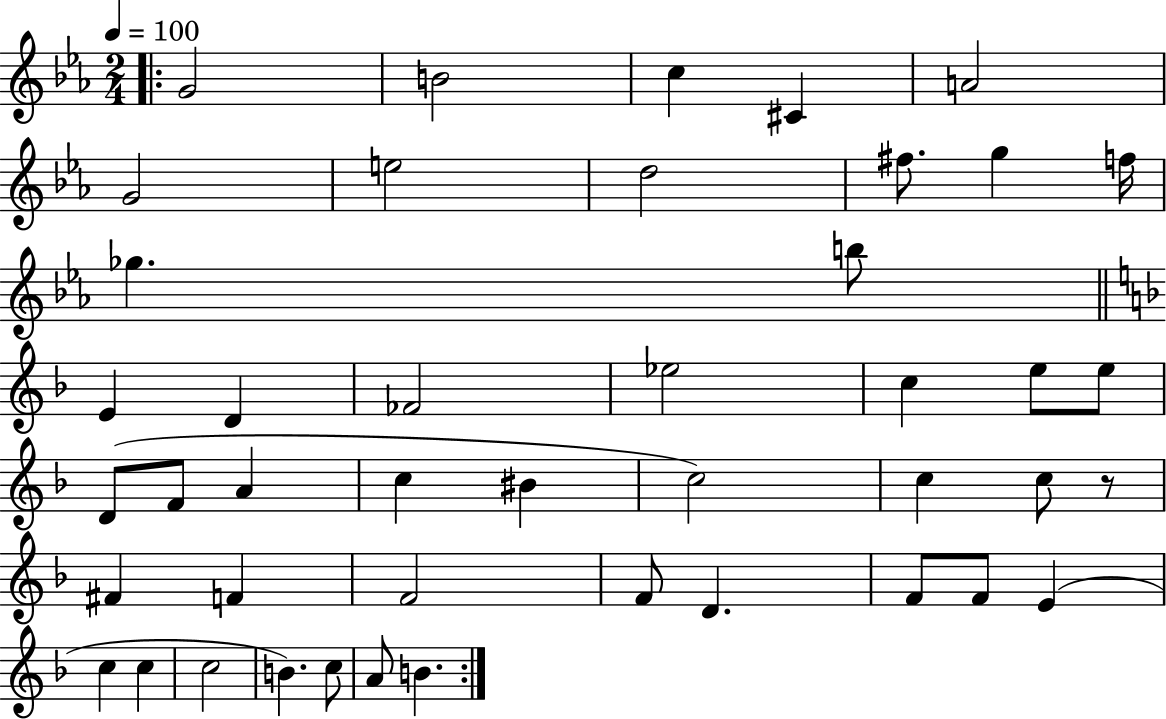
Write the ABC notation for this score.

X:1
T:
M:2/4
L:1/8
Q:1/4=100
K:Eb
|: G4 | =B4 | c2 ^C2 | =A4 |
G4 | =e4 | d4 | ^f3/2 g2 =f/2 |
_g3 =b ||
K:Dm
E2 D2 | _F4 | _e4 | c2 e e |
(D F A2 | c2 ^B2 | c4) | c2 c z |
^F2 =F2 | F4 | F D3 | F F (E2 |
c2 c2 | c4 | =B3) c | A =B3 :|